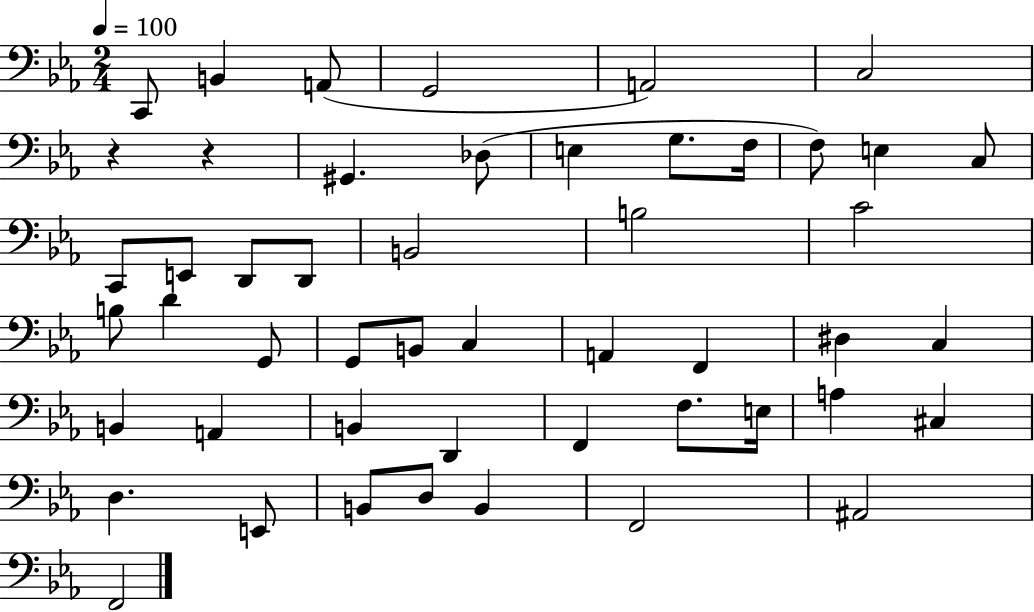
X:1
T:
M:2/4
L:1/8
Q:1/4=100
K:Eb clef=bass
C,, =B,,2 (=A,, | G,,4 | =A,,4) | C,4 |
z2 z2 | ^G,,3 (_D, | =E,2 G,3/2 F,/2 | F,) =E,2 C, |
C,, =E,, D,, D,, | =B,,4 | =B,4 | C4 |
=B, D2 G,, | G,, =B,, C,2 | =A,,2 F,,2 | ^D,2 C,2 |
=B,,2 =A,,2 | =B,,2 D,,2 | F,,2 F,3/2 =E,/2 | =A,2 ^C,2 |
D,3 =E,, | =B,, D, =B,,2 | F,,4 | ^A,,4 |
F,,4 |]